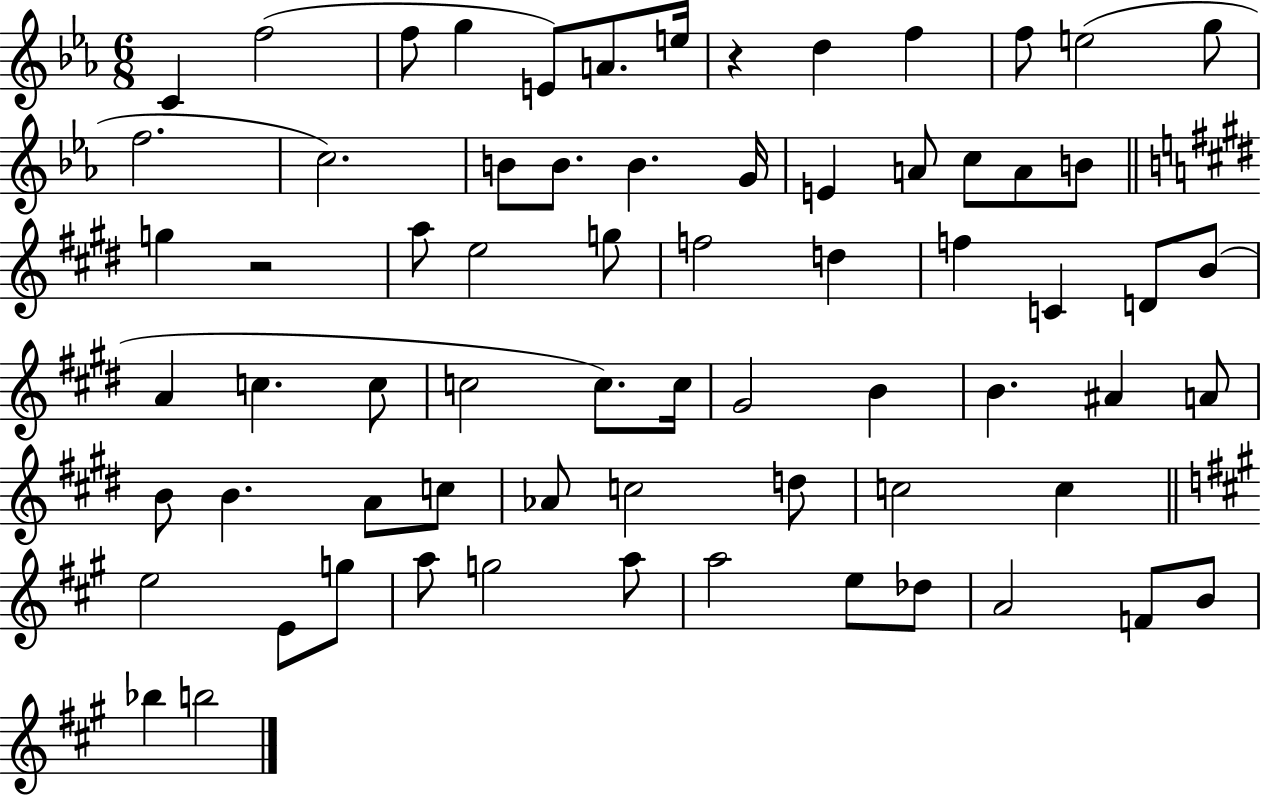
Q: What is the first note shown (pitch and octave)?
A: C4